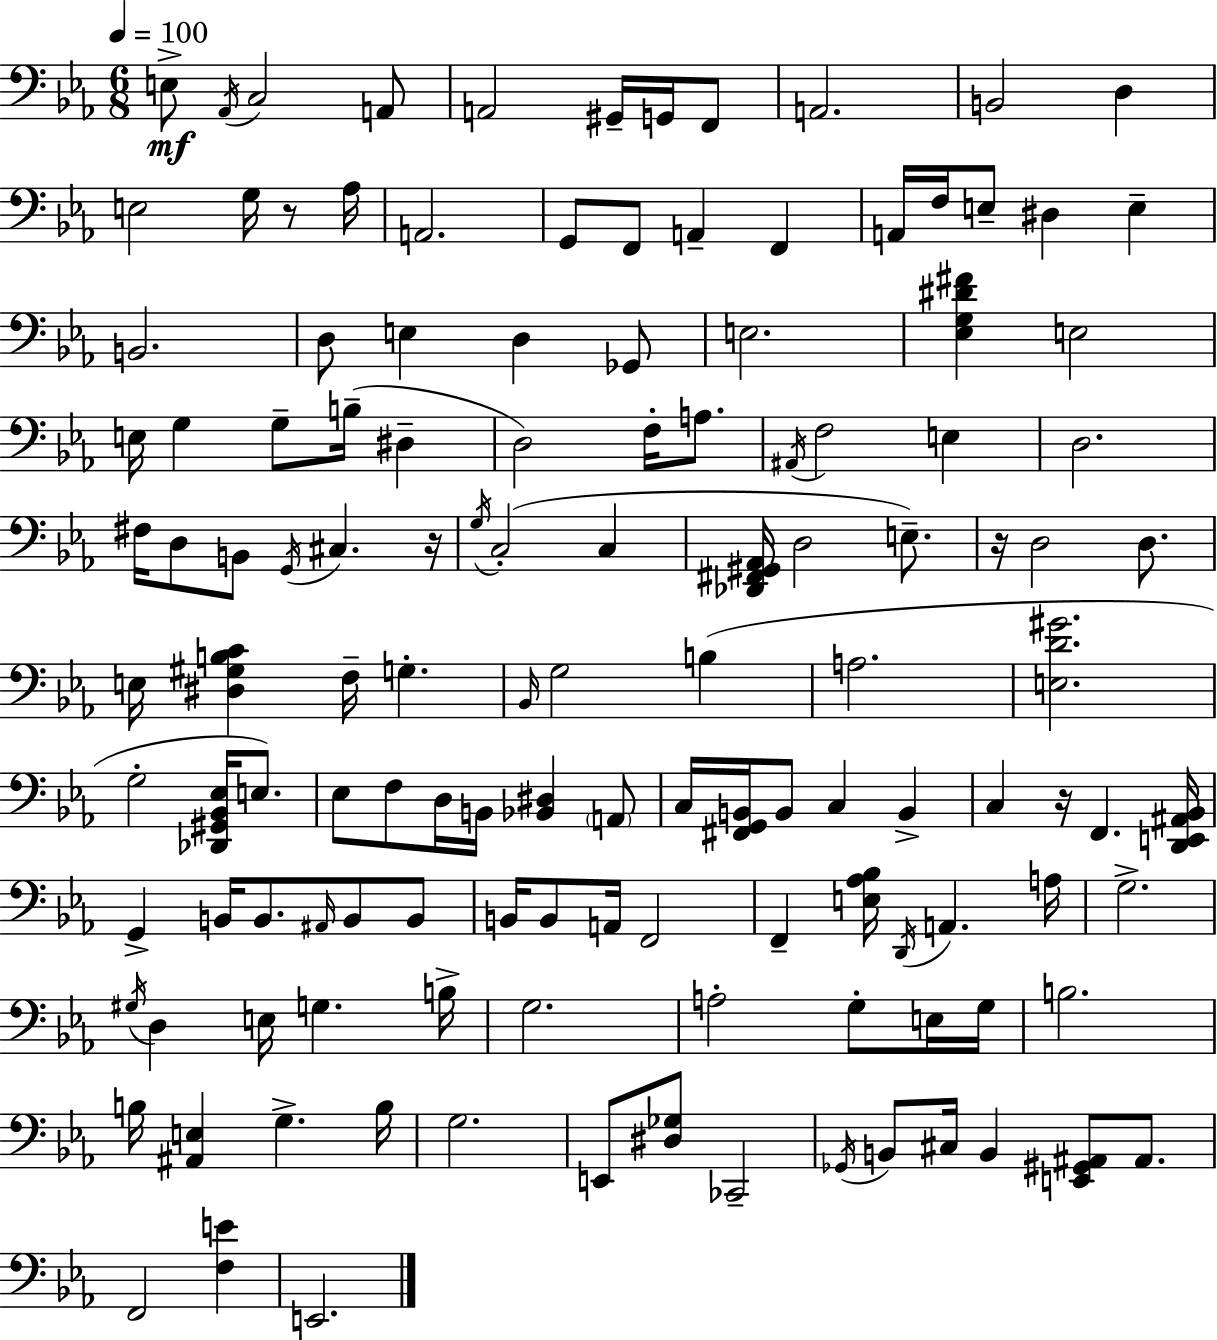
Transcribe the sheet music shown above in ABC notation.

X:1
T:
M:6/8
L:1/8
Q:1/4=100
K:Cm clef=bass
!mf!!accent!=E, {/A,,/2} C,4 =A,, | =A,,4 !tenuto!^G,,/2 =G,,/2 F,, | =A,,6 | =B,,4 D,2 |
=E,4 G,/2 z A,/2 | =A,,6 | G,, F,, !tenuto!=A,,2 F,,2 | =A,,/2 F,/2 !tenuto!=E, ^D,2 !tenuto!=E,2 |
=B,,6 | D, =E,2 D,2 _G,, | =E,6 | [E,G,^D^F]2 =E,4 |
=E,/2 G,2 !tenuto!G, (!tenuto!=B,/2 !tenuto!^D,2 | D,4) .F,/2 =A,3/2 | {/^A,,/2} F,4 =E,2 | D,6 |
^F,/2 D, =B,, {/G,,/2} ^C,3 z/2 | {/G,/2} (.C,4 C,2 | [_D,,^F,,^G,,A,,]/2 =D,4 !tenuto!=E,3/2) | z/2 D,4 D,3/2 |
=E,/2 [^D,^G,=B,C]2 !tenuto!F,/2 .=G,3 | {B,,/2} G,4 (=B,2 | =A,6 | [=E,D^G]6 |
.G,4 [_D,,^G,,B,,E,]/2 =E,3/2) | E, F, D,/2 =B,,/2 [_B,,^D,]2 =A,, | C,/2 [^F,,G,,=B,,]/2 =B,, C,2 !accent!=B,,2 | C,2 z/2 F,,3 [D,,=E,,^A,,B,,]/2 |
!accent!G,,2 =B,,/2 =B,,3/2 {^A,,/2} =B,, =B,, | =B,,/2 =B,, =A,,/2 F,,4 | !tenuto!F,,2 [=E,A,B,]/2 {/D,,/2} =A,,3 =A,/2 | !accent!G,6 |
{/^G,/2} D,2 =E,/2 =G,3 !accent!=B,/2 | G,6 | .=A,4 .G, =E,/2 G,/2 | =B,6 |
=B,/2 [^A,,=E,]2 !accent!G,3 =B,/2 | G,6 | =E,, [^D,_G,] !tenuto!_C,,4 | {/_G,,/2} =B,, ^C,/2 =B,,2 [=E,,^G,,^A,,] ^A,,3/2 |
F,,4 [F,=E]2 | =E,,6 |]